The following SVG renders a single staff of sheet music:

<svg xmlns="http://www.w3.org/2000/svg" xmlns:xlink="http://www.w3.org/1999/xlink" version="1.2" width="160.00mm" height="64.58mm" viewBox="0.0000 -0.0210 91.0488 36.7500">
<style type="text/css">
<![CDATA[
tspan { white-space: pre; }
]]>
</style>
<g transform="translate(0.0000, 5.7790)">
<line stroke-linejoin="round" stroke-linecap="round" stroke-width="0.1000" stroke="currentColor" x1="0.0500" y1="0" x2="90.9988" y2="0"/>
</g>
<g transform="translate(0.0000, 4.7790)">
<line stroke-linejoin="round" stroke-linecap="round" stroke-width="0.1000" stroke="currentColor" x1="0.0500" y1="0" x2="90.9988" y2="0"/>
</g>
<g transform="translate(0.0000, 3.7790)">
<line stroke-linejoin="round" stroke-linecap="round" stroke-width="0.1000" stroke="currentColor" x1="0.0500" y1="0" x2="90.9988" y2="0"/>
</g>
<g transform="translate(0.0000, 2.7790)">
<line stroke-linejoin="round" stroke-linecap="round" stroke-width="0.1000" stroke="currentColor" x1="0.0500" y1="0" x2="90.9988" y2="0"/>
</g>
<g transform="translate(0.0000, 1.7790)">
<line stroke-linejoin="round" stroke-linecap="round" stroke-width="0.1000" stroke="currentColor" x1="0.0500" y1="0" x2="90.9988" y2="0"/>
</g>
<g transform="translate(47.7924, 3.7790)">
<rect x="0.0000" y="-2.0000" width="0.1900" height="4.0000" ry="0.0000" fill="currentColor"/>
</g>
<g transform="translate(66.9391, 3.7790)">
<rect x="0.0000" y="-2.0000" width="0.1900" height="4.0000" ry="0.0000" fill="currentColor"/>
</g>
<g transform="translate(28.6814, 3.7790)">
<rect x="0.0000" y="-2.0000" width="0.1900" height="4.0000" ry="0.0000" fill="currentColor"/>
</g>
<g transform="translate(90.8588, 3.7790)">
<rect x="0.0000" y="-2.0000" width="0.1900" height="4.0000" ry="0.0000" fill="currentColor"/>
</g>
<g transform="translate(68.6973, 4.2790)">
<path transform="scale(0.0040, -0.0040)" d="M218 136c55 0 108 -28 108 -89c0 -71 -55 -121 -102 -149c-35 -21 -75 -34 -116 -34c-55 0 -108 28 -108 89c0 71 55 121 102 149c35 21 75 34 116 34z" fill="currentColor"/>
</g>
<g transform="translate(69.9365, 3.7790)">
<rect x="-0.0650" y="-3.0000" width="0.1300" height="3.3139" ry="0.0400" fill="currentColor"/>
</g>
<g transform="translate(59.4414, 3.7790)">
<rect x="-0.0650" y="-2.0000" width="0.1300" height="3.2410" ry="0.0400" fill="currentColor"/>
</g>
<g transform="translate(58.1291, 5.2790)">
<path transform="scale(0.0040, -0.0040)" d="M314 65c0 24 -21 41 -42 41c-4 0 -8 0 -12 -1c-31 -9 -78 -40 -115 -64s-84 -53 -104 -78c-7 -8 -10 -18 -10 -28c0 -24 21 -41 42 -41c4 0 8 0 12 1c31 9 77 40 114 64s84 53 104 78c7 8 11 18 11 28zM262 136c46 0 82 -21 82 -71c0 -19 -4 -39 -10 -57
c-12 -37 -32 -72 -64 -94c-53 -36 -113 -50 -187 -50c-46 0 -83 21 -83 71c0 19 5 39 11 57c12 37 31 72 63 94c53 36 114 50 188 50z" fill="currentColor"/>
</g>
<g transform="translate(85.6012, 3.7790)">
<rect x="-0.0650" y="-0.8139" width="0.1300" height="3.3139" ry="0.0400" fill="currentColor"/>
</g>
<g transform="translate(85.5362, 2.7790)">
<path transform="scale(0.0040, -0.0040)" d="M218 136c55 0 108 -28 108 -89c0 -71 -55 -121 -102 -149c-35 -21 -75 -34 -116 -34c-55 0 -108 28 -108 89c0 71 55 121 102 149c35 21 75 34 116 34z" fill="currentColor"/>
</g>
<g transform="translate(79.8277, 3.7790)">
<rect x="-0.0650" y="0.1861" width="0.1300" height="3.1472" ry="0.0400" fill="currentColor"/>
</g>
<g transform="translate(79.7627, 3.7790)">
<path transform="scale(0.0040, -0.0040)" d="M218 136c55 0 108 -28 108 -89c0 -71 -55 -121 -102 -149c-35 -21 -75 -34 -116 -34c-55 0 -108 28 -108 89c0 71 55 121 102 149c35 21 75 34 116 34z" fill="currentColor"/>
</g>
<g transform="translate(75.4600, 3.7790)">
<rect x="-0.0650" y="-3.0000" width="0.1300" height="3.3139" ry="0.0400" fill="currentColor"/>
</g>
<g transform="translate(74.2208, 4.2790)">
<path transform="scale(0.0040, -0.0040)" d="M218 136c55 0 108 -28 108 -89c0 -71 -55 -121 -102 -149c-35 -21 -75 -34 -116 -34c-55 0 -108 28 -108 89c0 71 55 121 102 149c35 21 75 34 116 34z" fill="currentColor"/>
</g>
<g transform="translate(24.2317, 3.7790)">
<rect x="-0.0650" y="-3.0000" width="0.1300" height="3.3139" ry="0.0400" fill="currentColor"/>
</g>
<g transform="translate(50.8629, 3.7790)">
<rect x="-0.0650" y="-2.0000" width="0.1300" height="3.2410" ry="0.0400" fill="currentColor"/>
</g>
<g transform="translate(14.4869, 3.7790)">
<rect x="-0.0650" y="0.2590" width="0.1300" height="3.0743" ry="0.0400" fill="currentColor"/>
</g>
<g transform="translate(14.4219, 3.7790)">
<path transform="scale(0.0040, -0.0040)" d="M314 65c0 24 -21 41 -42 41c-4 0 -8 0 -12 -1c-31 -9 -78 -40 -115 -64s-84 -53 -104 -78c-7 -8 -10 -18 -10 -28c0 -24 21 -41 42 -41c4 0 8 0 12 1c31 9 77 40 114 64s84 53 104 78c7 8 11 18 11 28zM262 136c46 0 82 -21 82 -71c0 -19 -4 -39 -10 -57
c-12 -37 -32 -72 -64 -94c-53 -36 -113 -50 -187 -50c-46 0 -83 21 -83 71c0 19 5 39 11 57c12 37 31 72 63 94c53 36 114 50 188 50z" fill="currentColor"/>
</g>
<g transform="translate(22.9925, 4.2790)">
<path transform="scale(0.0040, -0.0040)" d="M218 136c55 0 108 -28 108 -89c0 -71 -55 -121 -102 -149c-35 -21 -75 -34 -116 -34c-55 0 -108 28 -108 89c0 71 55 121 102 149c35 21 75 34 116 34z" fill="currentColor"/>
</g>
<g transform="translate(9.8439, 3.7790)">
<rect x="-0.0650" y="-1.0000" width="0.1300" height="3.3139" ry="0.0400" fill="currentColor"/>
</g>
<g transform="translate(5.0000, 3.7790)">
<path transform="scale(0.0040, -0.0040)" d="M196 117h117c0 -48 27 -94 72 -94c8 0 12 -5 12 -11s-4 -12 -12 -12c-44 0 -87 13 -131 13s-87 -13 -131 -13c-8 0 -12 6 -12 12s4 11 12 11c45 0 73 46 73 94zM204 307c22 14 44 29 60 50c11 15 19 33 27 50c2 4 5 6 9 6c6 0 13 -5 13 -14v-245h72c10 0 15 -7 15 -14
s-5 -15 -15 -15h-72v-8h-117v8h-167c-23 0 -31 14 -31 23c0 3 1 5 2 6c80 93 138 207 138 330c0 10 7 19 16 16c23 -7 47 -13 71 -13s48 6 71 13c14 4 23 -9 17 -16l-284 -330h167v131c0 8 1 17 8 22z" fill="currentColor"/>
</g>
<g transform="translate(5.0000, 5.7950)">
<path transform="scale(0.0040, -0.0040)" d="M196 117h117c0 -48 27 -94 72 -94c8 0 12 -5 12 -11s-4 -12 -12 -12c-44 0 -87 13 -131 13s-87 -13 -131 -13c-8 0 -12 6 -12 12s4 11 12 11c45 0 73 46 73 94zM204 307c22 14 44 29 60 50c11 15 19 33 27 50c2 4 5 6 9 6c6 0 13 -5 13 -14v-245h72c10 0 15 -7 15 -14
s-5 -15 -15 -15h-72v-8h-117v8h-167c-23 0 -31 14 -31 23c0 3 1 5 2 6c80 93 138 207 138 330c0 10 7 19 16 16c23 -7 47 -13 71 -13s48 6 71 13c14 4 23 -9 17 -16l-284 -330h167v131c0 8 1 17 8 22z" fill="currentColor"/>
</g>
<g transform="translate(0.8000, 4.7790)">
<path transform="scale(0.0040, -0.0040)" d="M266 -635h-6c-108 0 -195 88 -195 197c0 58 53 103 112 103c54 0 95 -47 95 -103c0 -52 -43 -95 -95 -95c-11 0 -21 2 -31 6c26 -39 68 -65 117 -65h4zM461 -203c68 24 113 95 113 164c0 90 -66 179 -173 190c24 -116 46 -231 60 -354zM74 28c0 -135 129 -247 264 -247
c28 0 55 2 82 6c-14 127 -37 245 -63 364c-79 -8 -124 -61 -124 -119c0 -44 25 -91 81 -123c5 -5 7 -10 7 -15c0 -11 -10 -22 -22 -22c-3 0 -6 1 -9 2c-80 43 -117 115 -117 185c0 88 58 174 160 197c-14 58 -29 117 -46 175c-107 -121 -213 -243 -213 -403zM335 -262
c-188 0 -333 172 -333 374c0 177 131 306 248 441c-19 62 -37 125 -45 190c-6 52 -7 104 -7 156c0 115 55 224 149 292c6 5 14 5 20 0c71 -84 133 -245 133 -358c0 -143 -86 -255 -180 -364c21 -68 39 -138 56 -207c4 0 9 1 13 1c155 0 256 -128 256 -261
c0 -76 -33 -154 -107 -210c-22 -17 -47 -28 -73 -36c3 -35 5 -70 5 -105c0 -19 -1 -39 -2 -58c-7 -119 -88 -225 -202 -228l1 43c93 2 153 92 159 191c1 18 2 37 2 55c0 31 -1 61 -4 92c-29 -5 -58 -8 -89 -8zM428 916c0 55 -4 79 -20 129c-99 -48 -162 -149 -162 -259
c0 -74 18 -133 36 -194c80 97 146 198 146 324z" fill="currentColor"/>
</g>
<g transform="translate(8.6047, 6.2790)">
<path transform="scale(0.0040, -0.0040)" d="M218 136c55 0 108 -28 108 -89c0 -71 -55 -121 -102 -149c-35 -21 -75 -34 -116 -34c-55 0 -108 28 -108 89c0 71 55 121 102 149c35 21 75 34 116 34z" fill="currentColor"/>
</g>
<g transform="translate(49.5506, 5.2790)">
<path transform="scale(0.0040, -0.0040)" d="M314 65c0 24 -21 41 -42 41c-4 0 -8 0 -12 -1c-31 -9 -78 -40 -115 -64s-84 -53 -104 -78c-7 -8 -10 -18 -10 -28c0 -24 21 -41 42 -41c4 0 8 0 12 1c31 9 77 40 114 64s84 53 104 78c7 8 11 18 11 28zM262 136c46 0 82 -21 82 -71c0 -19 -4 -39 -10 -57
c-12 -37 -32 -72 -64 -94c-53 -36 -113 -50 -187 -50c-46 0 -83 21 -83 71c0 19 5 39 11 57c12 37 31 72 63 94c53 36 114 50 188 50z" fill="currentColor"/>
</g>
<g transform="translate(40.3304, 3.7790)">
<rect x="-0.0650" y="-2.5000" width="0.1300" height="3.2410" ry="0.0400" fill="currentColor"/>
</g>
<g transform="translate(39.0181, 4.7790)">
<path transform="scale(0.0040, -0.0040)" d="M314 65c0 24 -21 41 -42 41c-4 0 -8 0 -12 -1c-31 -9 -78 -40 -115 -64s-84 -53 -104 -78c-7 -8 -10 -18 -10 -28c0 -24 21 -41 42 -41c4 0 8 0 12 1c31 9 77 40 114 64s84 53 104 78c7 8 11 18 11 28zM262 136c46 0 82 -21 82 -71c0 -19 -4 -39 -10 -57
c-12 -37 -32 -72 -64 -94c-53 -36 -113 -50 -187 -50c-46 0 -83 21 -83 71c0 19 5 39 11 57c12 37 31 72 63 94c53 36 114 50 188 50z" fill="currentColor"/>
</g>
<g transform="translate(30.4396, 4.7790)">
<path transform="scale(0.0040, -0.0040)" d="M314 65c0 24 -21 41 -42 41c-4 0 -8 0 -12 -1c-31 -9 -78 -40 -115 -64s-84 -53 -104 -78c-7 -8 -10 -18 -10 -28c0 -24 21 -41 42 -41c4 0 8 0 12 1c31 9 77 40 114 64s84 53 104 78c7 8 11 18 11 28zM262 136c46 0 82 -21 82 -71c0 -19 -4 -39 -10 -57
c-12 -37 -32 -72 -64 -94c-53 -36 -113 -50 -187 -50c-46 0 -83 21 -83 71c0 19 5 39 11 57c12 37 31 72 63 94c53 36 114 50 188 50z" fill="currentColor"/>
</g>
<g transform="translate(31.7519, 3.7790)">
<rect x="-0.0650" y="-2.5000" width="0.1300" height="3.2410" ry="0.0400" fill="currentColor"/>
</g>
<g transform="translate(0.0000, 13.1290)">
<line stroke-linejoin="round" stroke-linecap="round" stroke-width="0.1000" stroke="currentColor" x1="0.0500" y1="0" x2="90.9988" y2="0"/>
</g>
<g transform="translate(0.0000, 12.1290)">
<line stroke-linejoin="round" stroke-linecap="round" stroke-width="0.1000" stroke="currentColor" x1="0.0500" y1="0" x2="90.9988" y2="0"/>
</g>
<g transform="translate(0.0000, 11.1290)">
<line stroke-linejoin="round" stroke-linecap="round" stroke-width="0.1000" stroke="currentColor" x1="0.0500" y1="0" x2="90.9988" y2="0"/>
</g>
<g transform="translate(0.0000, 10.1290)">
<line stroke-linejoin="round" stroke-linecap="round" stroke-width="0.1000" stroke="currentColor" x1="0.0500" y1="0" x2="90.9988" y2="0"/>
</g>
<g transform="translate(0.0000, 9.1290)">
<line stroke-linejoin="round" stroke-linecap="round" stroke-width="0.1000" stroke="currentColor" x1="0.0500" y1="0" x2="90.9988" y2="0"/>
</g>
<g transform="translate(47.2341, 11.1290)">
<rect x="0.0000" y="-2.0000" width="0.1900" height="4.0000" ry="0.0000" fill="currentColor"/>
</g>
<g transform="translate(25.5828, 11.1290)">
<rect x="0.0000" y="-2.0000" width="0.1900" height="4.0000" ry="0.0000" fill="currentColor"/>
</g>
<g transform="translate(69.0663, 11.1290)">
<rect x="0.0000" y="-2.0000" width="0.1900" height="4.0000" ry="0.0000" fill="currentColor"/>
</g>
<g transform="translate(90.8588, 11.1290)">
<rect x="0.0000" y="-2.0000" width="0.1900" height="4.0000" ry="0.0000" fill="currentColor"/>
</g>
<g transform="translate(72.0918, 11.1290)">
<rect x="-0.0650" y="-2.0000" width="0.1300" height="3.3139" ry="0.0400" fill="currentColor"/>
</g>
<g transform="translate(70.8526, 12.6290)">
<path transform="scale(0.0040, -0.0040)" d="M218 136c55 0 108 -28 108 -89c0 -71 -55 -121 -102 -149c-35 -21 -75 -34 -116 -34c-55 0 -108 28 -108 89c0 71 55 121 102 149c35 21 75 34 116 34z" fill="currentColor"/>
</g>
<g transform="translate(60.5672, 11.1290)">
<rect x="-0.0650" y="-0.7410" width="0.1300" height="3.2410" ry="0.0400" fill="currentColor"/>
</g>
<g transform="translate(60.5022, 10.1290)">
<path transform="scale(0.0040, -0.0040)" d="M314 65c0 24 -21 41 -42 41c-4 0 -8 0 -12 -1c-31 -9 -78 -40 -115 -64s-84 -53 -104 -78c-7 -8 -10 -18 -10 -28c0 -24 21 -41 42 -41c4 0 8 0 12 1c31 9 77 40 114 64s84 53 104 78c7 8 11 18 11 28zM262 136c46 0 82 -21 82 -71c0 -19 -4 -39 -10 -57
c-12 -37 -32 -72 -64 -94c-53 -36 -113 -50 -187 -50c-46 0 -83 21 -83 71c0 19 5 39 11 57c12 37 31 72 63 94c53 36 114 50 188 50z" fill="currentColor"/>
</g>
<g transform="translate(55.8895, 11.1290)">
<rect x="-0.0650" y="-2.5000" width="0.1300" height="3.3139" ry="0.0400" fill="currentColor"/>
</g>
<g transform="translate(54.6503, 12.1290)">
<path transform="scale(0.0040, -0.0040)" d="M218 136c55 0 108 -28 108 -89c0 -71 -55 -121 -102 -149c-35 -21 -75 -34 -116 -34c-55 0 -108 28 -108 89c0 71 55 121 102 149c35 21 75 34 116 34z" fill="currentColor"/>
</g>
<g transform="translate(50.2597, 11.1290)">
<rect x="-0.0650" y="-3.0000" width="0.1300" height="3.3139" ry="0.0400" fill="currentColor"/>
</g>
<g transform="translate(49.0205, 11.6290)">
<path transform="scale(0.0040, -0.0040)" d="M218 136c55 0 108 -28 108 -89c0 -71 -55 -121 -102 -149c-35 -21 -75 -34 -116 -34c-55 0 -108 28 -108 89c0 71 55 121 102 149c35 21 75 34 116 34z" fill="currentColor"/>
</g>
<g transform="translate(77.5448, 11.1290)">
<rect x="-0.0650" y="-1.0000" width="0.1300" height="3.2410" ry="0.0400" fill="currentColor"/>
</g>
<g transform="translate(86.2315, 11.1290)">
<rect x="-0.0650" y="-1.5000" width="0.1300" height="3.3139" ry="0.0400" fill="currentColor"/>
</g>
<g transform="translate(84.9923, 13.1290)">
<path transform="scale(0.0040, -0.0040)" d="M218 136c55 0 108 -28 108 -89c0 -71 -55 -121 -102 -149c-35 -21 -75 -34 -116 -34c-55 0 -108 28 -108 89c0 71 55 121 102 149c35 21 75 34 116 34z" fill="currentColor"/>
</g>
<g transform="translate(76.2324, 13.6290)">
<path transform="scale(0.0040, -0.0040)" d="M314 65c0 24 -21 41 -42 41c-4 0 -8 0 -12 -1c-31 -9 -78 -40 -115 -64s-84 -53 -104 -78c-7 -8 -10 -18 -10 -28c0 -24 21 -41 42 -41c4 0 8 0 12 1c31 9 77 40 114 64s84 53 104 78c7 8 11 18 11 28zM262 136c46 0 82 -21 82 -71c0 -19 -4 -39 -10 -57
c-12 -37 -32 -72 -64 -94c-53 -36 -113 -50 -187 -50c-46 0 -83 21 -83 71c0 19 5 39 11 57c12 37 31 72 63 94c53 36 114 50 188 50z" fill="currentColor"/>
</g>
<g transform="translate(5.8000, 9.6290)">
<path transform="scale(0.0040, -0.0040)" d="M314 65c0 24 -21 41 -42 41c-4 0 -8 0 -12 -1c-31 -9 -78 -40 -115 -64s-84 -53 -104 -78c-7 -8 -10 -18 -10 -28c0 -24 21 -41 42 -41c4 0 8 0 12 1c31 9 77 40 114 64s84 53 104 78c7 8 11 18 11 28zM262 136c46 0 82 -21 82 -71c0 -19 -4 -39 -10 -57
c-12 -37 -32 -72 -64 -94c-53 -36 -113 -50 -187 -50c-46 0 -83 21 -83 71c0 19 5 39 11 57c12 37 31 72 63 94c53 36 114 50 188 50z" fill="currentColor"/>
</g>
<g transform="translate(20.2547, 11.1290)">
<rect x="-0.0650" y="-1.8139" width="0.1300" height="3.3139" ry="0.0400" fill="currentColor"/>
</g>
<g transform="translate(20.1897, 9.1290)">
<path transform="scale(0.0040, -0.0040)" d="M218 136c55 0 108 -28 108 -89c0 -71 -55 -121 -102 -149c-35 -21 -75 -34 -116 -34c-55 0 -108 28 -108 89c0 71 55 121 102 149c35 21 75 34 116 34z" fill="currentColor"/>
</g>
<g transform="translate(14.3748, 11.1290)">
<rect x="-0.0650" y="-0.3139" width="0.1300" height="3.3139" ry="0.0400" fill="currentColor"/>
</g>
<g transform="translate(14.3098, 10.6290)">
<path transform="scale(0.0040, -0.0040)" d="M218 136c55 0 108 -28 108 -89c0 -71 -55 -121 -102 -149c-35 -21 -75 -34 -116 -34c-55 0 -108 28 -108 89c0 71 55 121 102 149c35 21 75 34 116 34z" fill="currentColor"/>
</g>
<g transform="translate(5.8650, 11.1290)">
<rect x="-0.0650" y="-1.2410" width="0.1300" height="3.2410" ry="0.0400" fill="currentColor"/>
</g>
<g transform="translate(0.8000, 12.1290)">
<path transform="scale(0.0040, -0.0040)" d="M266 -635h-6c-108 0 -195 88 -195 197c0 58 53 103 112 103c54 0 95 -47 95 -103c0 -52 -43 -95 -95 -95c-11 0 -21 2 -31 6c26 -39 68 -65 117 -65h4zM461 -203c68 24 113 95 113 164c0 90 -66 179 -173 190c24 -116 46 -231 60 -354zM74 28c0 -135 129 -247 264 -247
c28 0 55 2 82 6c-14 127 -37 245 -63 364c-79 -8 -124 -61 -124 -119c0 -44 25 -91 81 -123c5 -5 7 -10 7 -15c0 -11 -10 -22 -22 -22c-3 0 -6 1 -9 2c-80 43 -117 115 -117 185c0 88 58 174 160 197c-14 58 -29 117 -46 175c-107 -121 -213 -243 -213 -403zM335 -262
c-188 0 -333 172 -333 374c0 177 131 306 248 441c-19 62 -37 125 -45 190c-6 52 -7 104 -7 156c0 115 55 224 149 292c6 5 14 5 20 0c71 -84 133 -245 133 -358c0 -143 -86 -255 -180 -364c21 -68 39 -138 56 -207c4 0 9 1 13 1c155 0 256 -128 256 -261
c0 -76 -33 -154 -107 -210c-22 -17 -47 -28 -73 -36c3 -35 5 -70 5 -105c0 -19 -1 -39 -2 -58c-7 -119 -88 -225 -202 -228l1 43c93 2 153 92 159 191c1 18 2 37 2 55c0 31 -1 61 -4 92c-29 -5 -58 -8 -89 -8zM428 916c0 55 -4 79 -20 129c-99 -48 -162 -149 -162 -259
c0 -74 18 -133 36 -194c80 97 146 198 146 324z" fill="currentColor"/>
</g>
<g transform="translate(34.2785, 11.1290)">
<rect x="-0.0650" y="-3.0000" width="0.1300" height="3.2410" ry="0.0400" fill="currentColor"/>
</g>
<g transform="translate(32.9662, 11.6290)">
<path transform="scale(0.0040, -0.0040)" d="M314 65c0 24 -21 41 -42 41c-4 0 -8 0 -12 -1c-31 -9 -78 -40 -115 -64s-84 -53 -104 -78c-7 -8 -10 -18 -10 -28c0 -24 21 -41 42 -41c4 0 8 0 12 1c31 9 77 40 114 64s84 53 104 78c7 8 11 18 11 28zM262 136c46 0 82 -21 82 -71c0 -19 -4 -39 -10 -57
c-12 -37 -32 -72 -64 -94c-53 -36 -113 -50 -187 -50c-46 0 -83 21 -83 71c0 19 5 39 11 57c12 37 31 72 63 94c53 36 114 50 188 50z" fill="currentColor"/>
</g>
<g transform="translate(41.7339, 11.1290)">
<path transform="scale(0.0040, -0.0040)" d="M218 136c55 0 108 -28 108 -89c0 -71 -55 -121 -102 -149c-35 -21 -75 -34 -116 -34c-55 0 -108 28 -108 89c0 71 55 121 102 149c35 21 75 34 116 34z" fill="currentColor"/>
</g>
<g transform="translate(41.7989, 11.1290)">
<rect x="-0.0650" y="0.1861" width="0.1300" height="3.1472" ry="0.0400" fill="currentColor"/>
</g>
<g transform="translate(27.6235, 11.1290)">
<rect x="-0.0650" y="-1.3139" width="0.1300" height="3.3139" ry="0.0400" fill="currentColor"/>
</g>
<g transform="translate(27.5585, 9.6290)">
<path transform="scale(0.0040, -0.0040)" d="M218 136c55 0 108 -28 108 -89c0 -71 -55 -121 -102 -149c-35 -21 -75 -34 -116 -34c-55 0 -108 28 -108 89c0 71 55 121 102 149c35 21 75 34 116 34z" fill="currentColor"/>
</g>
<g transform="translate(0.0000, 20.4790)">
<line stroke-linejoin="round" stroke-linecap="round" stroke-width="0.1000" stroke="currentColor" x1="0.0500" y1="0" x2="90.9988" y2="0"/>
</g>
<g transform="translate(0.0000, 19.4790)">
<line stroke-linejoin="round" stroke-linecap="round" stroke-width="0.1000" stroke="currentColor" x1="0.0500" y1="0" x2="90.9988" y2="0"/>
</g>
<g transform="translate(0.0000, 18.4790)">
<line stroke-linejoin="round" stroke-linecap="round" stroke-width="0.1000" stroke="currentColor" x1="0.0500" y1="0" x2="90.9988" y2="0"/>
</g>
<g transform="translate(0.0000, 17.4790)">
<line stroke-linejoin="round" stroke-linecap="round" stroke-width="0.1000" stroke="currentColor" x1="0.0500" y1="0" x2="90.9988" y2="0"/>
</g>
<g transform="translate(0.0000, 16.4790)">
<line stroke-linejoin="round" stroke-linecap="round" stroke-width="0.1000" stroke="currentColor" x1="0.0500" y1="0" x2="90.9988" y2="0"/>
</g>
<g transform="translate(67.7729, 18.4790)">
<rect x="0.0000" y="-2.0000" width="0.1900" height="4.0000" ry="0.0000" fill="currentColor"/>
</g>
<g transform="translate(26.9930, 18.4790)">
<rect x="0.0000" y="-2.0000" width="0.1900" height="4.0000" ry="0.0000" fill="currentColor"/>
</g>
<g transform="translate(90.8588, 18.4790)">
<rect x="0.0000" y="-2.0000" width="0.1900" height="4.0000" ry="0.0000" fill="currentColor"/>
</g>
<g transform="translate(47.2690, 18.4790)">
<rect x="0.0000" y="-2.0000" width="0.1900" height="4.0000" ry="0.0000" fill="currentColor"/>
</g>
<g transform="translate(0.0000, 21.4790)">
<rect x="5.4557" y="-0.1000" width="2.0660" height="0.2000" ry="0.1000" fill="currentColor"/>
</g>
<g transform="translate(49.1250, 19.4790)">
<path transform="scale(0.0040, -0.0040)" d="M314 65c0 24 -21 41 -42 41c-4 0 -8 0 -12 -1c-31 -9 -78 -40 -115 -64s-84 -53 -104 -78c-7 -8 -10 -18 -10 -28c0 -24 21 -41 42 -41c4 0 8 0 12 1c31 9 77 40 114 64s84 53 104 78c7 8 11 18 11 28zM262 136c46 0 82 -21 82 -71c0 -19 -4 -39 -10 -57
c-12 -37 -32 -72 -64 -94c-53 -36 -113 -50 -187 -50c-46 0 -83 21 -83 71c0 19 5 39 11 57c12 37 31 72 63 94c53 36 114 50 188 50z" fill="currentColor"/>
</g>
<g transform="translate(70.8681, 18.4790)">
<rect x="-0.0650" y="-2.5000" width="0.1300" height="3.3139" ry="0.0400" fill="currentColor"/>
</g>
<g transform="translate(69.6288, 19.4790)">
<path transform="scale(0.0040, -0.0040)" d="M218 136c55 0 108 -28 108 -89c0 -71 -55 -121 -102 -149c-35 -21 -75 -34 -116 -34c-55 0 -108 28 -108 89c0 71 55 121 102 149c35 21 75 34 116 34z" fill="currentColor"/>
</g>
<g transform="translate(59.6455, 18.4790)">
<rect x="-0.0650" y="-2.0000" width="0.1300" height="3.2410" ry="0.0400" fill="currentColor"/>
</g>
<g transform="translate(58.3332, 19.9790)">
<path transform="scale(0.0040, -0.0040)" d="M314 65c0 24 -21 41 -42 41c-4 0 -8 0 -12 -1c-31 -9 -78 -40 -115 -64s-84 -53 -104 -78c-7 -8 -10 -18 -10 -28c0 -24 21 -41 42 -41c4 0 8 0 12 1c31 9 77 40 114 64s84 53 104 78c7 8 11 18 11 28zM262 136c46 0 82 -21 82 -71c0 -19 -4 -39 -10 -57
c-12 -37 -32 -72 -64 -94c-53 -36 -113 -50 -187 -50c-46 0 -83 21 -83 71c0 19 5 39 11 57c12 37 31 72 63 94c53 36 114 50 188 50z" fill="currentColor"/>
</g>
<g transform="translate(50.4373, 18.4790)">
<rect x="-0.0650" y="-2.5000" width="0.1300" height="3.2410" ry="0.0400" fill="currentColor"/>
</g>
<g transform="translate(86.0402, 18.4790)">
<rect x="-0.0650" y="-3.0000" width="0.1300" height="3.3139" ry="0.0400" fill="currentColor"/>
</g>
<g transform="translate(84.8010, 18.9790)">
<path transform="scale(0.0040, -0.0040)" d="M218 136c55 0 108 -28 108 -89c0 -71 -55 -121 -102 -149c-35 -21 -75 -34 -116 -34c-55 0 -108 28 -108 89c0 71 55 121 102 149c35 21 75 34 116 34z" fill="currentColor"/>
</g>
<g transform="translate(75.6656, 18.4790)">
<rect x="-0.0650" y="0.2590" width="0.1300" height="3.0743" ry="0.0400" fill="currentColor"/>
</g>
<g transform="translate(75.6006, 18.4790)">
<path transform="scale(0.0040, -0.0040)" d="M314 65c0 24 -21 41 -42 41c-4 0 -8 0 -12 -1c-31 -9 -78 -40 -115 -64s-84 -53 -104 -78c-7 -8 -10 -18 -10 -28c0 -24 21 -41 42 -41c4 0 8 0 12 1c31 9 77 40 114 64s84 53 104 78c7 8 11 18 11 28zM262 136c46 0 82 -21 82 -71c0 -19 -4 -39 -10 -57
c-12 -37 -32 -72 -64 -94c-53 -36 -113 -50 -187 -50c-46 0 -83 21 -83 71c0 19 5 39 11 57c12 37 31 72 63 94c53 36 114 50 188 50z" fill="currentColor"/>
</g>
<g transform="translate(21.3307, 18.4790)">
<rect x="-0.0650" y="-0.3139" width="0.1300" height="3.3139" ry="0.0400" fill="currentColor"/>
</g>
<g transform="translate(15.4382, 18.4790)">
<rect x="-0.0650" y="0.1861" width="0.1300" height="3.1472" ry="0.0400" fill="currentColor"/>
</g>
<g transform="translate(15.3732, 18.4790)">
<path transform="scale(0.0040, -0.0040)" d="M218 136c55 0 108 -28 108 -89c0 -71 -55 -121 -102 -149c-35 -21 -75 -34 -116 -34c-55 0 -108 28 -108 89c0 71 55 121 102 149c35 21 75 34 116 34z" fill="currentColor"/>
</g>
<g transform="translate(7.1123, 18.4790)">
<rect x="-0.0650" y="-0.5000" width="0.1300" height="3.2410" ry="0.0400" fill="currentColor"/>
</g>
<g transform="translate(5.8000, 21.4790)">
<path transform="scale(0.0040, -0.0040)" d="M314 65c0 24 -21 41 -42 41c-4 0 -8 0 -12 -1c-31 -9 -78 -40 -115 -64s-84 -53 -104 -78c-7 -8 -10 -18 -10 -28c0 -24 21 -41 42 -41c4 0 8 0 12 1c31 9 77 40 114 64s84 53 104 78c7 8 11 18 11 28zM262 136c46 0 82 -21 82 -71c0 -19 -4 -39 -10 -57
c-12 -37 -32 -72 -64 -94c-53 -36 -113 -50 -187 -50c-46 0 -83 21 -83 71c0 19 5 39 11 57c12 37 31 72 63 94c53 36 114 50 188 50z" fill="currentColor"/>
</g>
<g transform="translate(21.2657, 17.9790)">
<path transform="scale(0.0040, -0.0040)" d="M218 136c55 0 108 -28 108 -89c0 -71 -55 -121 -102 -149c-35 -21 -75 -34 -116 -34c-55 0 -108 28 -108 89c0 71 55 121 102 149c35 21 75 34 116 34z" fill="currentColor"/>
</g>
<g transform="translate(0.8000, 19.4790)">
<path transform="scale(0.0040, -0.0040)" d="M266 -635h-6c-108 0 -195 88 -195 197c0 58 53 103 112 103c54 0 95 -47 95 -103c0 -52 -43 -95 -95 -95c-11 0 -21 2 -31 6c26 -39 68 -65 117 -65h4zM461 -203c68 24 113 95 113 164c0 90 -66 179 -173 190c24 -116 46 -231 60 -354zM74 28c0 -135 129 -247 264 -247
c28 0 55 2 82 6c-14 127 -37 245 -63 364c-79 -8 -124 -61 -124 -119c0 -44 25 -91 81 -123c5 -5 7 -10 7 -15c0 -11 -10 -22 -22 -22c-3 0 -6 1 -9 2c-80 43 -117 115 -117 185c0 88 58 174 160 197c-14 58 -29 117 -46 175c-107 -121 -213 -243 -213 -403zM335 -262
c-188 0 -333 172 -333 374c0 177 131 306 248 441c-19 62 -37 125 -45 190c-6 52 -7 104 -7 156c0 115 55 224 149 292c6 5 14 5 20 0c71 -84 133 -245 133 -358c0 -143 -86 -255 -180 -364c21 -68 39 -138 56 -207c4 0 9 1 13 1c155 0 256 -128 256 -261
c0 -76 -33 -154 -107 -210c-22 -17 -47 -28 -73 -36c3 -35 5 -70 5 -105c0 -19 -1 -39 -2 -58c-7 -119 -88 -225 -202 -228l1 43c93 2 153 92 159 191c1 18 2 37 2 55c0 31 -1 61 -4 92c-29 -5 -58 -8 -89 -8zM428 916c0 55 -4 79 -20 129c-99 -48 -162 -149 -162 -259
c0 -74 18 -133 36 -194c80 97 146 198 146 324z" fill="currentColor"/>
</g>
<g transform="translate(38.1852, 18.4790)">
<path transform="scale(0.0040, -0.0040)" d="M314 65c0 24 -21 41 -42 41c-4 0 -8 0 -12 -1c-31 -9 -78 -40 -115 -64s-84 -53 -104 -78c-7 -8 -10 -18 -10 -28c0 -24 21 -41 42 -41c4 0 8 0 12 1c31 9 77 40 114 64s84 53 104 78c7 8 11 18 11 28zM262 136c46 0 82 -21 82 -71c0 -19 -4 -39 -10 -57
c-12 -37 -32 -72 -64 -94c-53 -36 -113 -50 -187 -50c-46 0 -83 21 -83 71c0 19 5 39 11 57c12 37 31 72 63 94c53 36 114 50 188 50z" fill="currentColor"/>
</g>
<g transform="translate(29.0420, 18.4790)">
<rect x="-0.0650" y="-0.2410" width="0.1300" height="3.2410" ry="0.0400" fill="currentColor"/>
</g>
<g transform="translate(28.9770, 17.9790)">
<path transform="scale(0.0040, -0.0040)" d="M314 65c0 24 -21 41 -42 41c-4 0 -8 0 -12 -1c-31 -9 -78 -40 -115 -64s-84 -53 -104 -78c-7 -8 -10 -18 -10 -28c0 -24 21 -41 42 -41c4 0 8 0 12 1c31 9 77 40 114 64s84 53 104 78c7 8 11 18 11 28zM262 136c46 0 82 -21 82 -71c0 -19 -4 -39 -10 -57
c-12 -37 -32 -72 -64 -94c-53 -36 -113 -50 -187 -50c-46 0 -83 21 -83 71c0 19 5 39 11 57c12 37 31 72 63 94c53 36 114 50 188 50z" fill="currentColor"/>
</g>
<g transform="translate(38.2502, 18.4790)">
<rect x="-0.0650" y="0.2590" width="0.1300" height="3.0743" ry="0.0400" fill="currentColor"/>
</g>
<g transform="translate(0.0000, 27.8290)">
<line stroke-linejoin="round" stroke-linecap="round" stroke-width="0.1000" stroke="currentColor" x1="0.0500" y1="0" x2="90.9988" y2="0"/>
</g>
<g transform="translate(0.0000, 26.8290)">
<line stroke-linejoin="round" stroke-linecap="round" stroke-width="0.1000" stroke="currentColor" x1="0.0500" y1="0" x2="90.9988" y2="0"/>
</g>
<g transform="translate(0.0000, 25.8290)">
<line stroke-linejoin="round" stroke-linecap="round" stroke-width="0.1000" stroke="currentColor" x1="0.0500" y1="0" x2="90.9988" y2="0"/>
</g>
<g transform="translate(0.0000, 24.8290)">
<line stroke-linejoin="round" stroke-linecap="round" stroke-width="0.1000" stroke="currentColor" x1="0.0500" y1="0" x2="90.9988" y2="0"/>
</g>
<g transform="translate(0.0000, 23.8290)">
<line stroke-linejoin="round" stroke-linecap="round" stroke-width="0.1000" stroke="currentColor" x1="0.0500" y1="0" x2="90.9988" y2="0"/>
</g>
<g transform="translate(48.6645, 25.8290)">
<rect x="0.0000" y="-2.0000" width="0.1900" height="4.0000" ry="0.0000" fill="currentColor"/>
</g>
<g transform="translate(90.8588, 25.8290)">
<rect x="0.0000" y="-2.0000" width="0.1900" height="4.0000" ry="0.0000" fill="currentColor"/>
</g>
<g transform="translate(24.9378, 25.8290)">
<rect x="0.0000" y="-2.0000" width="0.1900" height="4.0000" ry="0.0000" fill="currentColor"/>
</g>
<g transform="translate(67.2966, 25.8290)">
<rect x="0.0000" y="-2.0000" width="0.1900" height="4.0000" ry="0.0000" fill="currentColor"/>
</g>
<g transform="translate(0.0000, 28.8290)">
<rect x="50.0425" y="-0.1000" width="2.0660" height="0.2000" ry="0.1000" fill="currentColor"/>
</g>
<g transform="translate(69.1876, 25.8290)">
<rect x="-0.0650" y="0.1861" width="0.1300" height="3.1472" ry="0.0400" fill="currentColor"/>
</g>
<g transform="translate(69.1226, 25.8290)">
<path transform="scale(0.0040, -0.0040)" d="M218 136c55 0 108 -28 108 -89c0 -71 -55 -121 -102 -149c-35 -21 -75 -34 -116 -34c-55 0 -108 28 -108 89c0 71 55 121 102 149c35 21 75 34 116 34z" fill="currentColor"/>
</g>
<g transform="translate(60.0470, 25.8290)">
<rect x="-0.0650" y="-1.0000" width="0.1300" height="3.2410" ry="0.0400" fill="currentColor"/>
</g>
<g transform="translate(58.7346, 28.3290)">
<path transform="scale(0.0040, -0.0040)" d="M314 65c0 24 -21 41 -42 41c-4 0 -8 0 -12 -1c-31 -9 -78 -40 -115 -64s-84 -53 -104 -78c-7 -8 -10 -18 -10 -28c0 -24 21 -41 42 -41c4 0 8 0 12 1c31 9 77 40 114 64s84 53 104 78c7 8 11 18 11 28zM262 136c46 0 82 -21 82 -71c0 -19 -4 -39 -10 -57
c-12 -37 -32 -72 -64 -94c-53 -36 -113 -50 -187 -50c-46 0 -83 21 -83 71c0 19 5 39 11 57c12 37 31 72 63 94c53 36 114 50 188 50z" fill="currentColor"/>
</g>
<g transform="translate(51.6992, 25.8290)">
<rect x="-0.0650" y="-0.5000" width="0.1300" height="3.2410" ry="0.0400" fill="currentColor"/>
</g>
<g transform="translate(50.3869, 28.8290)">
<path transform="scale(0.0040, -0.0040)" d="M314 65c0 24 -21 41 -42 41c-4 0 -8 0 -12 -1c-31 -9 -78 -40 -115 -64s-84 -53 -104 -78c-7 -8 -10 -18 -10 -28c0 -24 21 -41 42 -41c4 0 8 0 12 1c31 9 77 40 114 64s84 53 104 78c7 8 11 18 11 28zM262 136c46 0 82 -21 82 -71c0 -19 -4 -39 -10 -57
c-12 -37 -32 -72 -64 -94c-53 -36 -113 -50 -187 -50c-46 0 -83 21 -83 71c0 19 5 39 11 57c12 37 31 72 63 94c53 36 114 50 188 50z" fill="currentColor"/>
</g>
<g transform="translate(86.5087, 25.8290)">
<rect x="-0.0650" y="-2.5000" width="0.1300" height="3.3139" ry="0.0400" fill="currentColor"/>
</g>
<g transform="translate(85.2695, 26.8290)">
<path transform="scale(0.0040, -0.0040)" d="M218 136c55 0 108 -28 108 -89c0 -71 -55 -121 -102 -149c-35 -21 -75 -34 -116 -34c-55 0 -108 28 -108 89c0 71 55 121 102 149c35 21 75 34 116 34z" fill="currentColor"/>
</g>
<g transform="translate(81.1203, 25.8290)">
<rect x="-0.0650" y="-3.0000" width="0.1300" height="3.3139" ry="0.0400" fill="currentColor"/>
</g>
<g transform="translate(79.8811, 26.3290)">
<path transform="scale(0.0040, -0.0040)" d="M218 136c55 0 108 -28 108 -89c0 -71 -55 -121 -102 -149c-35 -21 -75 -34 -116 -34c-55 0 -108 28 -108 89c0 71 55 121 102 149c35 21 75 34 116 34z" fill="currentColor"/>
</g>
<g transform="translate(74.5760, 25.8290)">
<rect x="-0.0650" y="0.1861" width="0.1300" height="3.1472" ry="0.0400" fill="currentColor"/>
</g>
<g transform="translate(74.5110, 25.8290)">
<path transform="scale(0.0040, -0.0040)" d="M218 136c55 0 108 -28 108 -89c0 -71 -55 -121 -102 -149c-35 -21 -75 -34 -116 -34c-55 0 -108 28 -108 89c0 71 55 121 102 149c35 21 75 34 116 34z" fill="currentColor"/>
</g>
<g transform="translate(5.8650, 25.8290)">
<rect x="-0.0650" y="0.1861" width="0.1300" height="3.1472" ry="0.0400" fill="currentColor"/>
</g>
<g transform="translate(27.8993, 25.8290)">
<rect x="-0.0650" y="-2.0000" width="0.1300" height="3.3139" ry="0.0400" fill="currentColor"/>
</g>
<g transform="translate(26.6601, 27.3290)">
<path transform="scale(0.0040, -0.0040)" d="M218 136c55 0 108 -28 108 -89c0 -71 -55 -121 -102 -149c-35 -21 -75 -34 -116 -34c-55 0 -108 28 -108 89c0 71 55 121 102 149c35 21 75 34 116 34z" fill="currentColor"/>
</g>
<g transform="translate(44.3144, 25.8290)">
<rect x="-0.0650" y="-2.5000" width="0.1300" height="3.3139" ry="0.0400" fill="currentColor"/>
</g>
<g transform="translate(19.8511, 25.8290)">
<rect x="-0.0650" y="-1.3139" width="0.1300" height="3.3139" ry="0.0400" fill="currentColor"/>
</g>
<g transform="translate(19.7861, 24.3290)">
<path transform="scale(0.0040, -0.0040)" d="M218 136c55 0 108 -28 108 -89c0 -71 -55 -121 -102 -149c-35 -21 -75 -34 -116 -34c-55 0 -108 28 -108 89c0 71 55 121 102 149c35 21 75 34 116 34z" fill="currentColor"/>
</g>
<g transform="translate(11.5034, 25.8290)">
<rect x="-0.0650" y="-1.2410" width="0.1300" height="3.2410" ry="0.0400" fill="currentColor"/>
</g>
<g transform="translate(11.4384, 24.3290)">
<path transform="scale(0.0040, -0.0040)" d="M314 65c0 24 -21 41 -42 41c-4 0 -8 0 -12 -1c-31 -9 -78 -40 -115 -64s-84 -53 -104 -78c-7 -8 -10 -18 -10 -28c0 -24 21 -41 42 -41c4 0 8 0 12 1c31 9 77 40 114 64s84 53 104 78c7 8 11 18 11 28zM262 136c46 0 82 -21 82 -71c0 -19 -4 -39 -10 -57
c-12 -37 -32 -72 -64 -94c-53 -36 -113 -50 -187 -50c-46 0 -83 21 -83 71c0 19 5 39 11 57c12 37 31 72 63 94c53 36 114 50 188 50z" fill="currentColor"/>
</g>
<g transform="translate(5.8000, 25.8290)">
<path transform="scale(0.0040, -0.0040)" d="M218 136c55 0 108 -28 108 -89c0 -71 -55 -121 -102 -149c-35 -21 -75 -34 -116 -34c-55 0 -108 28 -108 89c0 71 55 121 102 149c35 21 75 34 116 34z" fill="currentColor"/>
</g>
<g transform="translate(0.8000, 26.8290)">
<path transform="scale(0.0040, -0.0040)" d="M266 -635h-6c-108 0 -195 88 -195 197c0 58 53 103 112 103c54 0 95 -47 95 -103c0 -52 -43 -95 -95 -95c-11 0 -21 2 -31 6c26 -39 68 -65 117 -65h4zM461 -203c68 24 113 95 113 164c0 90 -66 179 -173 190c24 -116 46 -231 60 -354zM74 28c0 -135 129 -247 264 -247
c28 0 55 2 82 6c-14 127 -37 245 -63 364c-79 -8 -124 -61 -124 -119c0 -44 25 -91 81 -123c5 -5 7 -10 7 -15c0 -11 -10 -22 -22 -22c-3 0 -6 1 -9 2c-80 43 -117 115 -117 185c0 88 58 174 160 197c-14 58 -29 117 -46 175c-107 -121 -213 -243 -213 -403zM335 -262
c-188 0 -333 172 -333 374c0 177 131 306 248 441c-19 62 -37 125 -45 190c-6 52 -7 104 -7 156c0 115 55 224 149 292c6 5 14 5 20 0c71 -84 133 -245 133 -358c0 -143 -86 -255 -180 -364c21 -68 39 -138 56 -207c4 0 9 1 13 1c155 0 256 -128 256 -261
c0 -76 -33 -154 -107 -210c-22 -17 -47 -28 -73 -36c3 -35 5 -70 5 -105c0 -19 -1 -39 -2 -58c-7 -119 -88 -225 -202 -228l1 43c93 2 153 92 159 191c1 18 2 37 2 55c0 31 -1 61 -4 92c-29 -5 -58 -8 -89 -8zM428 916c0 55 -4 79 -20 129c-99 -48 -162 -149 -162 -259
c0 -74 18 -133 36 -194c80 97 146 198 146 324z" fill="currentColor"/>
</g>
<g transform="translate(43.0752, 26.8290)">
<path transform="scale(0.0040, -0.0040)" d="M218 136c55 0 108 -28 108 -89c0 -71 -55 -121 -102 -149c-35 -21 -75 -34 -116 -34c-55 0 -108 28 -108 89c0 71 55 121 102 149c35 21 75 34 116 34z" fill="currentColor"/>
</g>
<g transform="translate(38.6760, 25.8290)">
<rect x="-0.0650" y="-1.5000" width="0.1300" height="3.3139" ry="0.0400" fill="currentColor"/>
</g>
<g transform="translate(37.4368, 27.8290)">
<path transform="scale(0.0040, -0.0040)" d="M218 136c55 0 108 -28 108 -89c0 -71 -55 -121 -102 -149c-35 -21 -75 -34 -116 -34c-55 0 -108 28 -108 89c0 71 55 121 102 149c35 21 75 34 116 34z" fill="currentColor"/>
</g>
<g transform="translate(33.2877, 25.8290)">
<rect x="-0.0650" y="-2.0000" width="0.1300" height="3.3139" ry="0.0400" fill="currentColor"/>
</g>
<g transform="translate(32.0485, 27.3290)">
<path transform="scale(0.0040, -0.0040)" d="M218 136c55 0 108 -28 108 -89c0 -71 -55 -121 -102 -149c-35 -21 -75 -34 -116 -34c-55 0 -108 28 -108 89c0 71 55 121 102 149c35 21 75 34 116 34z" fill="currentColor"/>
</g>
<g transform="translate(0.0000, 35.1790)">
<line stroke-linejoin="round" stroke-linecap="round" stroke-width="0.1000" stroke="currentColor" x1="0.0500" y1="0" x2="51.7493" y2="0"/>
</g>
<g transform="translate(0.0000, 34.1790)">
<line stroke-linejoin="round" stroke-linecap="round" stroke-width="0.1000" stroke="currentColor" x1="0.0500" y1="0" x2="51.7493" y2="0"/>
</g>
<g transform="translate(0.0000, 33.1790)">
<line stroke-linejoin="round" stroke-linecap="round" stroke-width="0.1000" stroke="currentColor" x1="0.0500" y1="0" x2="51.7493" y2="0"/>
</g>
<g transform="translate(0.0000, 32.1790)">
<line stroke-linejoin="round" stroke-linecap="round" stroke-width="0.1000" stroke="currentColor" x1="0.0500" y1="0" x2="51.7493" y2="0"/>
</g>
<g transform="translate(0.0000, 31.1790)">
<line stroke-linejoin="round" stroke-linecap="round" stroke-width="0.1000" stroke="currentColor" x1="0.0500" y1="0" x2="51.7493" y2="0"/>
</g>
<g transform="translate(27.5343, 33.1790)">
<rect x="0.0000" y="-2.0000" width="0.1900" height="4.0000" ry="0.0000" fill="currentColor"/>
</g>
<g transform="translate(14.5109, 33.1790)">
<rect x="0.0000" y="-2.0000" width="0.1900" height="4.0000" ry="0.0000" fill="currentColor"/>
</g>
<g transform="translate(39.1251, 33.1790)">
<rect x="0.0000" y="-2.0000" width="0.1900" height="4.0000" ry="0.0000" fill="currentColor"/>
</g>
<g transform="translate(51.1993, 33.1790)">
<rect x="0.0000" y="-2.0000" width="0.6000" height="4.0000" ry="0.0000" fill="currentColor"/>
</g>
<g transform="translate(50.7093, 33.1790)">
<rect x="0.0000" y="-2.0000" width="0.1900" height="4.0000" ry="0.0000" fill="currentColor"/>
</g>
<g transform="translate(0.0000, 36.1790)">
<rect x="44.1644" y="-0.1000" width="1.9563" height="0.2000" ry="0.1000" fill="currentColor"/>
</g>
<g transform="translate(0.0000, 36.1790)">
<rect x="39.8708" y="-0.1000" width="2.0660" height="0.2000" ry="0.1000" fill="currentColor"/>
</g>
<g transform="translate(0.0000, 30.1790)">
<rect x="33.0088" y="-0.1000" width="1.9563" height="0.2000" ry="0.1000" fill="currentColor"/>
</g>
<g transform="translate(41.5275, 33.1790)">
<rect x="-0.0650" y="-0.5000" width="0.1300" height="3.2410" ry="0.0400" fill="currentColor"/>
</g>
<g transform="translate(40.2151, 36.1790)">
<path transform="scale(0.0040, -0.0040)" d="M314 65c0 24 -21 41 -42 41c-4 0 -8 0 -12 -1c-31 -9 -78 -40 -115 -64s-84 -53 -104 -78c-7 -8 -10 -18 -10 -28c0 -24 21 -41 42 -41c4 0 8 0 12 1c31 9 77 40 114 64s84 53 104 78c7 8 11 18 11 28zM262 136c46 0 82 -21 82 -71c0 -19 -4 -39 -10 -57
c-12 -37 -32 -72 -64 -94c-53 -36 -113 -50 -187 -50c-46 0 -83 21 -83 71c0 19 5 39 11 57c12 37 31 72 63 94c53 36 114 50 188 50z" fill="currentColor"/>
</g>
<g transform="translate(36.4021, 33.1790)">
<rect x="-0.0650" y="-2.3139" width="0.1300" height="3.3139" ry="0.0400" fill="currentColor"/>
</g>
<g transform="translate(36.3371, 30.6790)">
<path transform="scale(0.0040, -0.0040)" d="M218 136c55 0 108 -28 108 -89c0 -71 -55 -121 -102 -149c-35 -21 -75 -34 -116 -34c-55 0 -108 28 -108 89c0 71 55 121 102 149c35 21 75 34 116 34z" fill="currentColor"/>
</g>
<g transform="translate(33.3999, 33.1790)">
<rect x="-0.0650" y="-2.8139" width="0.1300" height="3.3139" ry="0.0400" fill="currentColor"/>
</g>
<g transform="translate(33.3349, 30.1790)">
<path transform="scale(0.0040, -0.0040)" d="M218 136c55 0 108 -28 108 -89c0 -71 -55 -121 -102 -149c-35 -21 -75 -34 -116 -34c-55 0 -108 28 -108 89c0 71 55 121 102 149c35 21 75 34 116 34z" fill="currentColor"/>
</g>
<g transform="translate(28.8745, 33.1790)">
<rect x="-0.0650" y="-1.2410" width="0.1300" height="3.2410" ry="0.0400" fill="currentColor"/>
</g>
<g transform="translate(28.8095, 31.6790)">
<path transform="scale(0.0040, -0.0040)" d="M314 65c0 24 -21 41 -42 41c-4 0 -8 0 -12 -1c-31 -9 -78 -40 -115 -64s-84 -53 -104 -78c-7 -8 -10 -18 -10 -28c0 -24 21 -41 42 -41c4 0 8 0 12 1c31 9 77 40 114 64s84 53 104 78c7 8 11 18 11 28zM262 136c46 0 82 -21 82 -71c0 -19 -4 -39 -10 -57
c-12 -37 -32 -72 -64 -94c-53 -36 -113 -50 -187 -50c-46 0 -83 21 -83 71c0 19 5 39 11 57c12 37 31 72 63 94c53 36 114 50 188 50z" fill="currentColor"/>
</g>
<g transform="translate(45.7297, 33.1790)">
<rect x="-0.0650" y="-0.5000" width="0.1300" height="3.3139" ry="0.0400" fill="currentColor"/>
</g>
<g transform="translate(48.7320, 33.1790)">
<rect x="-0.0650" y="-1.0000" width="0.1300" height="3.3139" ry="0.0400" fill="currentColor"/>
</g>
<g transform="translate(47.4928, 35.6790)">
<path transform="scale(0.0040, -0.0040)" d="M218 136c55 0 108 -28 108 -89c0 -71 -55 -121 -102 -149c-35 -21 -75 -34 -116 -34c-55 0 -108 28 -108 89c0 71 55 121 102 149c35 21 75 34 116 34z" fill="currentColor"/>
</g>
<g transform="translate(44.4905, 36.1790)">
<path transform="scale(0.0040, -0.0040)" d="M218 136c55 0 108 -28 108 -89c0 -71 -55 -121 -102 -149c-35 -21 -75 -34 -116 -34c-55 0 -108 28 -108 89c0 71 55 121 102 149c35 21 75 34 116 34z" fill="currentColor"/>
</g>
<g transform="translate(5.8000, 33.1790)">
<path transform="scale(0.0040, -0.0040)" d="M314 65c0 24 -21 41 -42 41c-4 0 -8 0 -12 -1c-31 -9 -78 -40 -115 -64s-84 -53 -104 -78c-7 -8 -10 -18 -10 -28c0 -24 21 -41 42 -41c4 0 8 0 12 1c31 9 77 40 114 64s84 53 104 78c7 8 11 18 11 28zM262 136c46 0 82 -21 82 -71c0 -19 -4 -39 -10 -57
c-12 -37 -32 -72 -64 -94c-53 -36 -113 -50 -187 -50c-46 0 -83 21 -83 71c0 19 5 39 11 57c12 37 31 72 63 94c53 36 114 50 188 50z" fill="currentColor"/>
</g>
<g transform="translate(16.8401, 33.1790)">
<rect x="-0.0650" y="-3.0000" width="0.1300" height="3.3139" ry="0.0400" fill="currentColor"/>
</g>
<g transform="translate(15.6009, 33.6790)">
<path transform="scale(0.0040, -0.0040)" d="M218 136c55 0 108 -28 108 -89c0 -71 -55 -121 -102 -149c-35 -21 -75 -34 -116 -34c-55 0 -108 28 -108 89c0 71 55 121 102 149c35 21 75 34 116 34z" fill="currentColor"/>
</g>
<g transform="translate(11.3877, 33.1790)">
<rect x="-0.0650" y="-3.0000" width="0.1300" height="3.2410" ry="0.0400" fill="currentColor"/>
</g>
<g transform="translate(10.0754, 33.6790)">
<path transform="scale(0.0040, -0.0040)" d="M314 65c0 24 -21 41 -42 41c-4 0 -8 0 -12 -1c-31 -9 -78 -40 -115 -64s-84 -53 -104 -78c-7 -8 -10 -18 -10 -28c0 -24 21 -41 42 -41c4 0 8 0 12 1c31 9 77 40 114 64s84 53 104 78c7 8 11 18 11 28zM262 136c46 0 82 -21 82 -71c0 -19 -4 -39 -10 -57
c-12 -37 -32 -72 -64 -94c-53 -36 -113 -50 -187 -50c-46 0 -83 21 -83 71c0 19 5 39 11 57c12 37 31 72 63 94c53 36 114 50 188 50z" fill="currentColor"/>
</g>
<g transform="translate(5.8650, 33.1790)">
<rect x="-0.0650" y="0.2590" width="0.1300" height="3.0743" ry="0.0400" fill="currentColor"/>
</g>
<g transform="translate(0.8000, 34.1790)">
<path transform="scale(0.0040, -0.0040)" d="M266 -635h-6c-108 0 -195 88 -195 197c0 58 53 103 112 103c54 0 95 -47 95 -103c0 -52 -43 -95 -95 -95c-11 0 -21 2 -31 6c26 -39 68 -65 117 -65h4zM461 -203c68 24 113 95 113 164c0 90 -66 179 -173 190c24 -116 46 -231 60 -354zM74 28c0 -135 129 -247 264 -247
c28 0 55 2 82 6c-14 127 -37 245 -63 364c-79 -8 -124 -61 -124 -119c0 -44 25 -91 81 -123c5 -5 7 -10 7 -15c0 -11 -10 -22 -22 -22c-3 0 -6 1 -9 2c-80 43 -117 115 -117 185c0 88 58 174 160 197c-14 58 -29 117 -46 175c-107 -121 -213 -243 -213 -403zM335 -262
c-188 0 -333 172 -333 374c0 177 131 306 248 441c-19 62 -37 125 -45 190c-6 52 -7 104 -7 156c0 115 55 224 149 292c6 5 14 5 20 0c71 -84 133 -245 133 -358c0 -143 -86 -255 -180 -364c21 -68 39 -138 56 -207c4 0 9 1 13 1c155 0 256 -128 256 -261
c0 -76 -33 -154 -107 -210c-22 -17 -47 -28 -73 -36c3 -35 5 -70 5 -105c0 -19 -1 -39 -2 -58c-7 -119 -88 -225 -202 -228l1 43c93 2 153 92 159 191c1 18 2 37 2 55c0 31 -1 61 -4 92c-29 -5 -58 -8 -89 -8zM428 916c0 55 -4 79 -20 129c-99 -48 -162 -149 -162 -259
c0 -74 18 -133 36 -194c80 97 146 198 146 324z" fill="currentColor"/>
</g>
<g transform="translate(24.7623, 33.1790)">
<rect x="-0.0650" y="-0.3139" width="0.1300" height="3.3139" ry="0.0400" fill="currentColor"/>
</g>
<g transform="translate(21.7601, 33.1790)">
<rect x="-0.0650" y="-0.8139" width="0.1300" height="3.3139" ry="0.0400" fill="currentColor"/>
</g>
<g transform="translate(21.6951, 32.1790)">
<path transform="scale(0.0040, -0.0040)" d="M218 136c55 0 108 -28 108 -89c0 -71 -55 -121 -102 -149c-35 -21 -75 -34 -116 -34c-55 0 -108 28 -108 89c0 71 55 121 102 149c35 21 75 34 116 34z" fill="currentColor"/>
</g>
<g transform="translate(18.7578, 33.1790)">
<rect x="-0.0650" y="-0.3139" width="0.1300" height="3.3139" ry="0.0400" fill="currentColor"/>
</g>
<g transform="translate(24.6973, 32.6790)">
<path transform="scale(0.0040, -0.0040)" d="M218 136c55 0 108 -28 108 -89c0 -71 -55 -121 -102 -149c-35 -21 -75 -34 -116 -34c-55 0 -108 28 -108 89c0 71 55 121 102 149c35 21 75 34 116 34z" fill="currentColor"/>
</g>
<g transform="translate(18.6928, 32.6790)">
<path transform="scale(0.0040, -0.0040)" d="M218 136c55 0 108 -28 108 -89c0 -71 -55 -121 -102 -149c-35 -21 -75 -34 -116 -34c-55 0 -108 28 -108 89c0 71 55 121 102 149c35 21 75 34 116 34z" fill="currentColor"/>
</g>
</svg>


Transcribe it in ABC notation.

X:1
T:
M:4/4
L:1/8
K:C
D2 B4 A2 | G4 G4 | F4 F4 | A2 A2 B2 d2 |
e4 c2 f2 | e2 A4 B2 | A2 G2 d4 | F2 D4 E2 |
C4 B2 c2 | c4 B4 | G4 F4 | G2 B4 A2 |
B2 e4 e2 | F2 F2 E2 G2 | C4 D4 | B2 B2 A2 G2 |
B4 A4 | A2 c2 d2 c2 | e4 a2 g2 | C4 C2 D2 |]